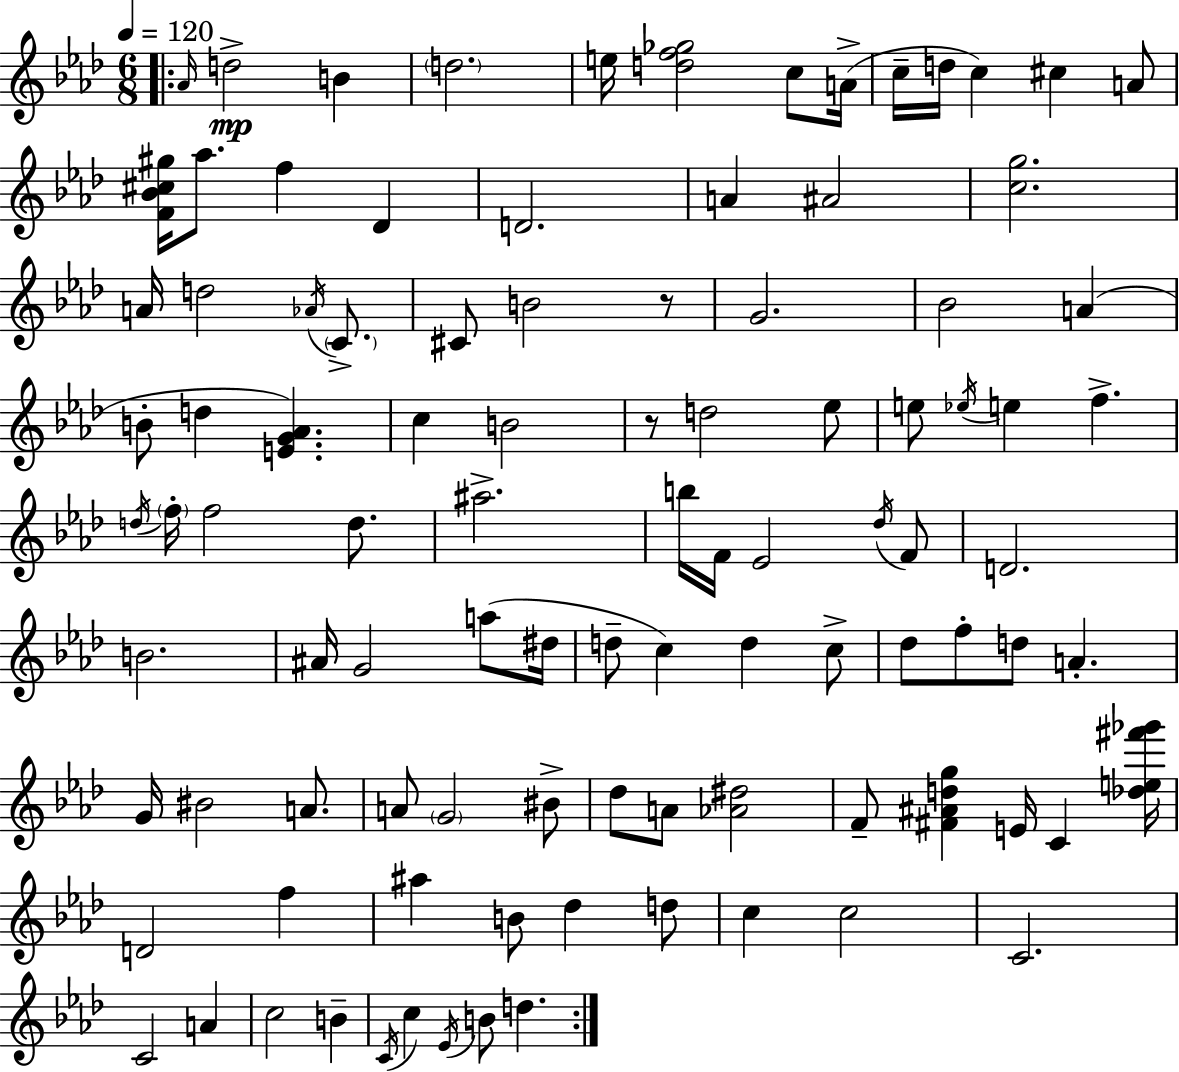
{Ab4/s} D5/h B4/q D5/h. E5/s [D5,F5,Gb5]/h C5/e A4/s C5/s D5/s C5/q C#5/q A4/e [F4,Bb4,C#5,G#5]/s Ab5/e. F5/q Db4/q D4/h. A4/q A#4/h [C5,G5]/h. A4/s D5/h {Ab4/s} C4/e. C#4/e B4/h R/e G4/h. Bb4/h A4/q B4/e D5/q [E4,G4,Ab4]/q. C5/q B4/h R/e D5/h Eb5/e E5/e {Eb5/s} E5/q F5/q. {D5/s} F5/s F5/h D5/e. A#5/h. B5/s F4/s Eb4/h {Db5/s} F4/e D4/h. B4/h. A#4/s G4/h A5/e D#5/s D5/e C5/q D5/q C5/e Db5/e F5/e D5/e A4/q. G4/s B#4/h A4/e. A4/e G4/h B#4/e Db5/e A4/e [Ab4,D#5]/h F4/e [F#4,A#4,D5,G5]/q E4/s C4/q [Db5,E5,F#6,Gb6]/s D4/h F5/q A#5/q B4/e Db5/q D5/e C5/q C5/h C4/h. C4/h A4/q C5/h B4/q {C4/s} C5/q {Eb4/s} B4/e D5/q.